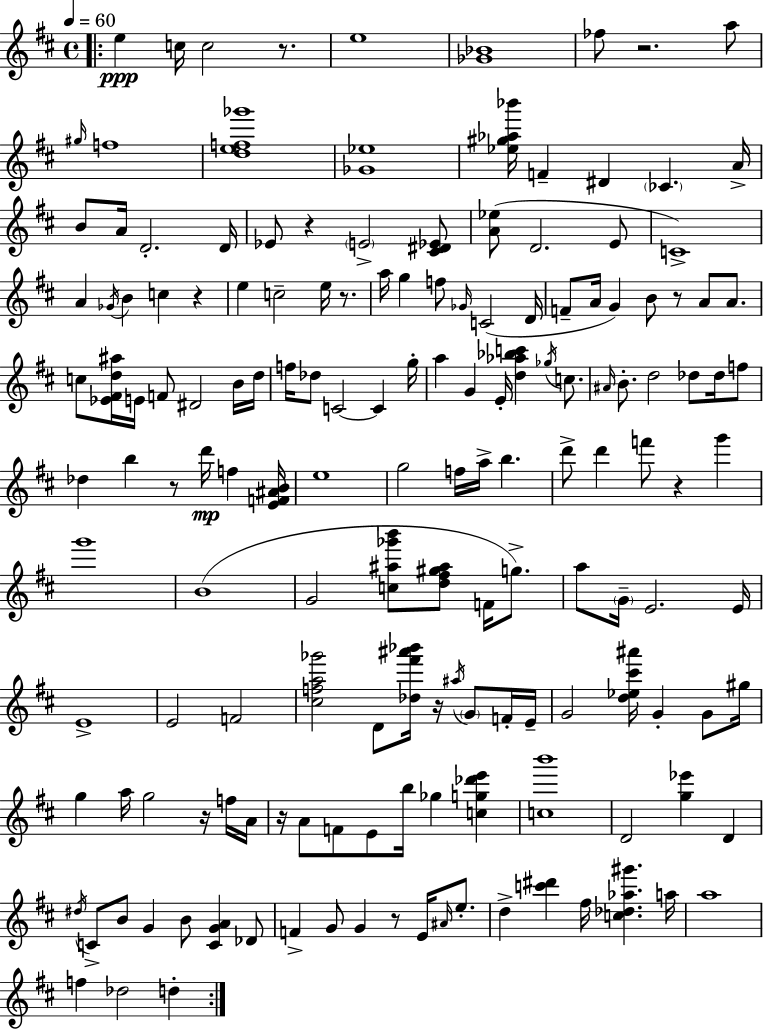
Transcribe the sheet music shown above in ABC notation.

X:1
T:
M:C
L:1/8
Q:1/4=60
K:D
|: !ppp!e2 =c/2 =c4 z3/2 | e8 | [_G_B]8 | _f z6 a |
{^g/2} =f8 | [de=f_g']8 | [_G_e]8 | [_e^g_a_b']/2 !tenuto!=F2 ^D2 _C3 !accent!=A/2 |
B A/2 .D6 D/2 | _E z2 !accent!=E4 [C^D_E] | ([A_e] D6 =E | !accent!=C8) |
A2 {/_G/2} B2 =c2 z2 | e2 !tenuto!=c4 e/2 z3/2 | a/2 g2 =f {_G/2} (=C4 D/2 | !tenuto!=F A/2 G2) B z A A3/2 |
=c [_EFd^a]/2 =E/2 =F ^D4 B/2 =d/2 | =f/2 _d =C4- =C2 .g/2 | a2 G2 .E/2 [d_a_b=c']2 {/_g/2} =c3/2 | {^A/2} .B3/2 d4 _d _d/2 =f |
_d2 b2 z !mp!=d'/2 =f2 [E=F^AB]/2 | e8 | g4 =f/2 !accent!a/2 b3 | !accent!d' d'2 =f' z2 g'2 |
g'8 | (B8 | G4 [=c^a_g'b'] [df^g^a] =F/2 !accent!=g3/2) | a !tenuto!G/2 E6 E/2 |
!accent!E8 | E4 =F4 | [c=fa_g']4 D [_d^f'^a'_b']/2 z/2 {/^a/2} =G .=F/2 !tenuto!E/2 | G4 [d_ec'^a']/2 .G2 G ^g/2 |
g2 a/2 g4 z/2 =f/2 A/2 | z/2 A =F E b/2 _g2 [=c=g_d'e']2 | [=cb']8 | D4 [g_e']2 D2 |
{/^d/2} !accent!=C B G2 B [=CGA]2 _D | !accent!=F2 G G2 z E/2 {^A/2} .e3/2 | !accent!d2 [=c'^d']2 f/2 [=c_d_a^g']3 =a/2 | a8 |
=f2 _d4 .=d2 :|